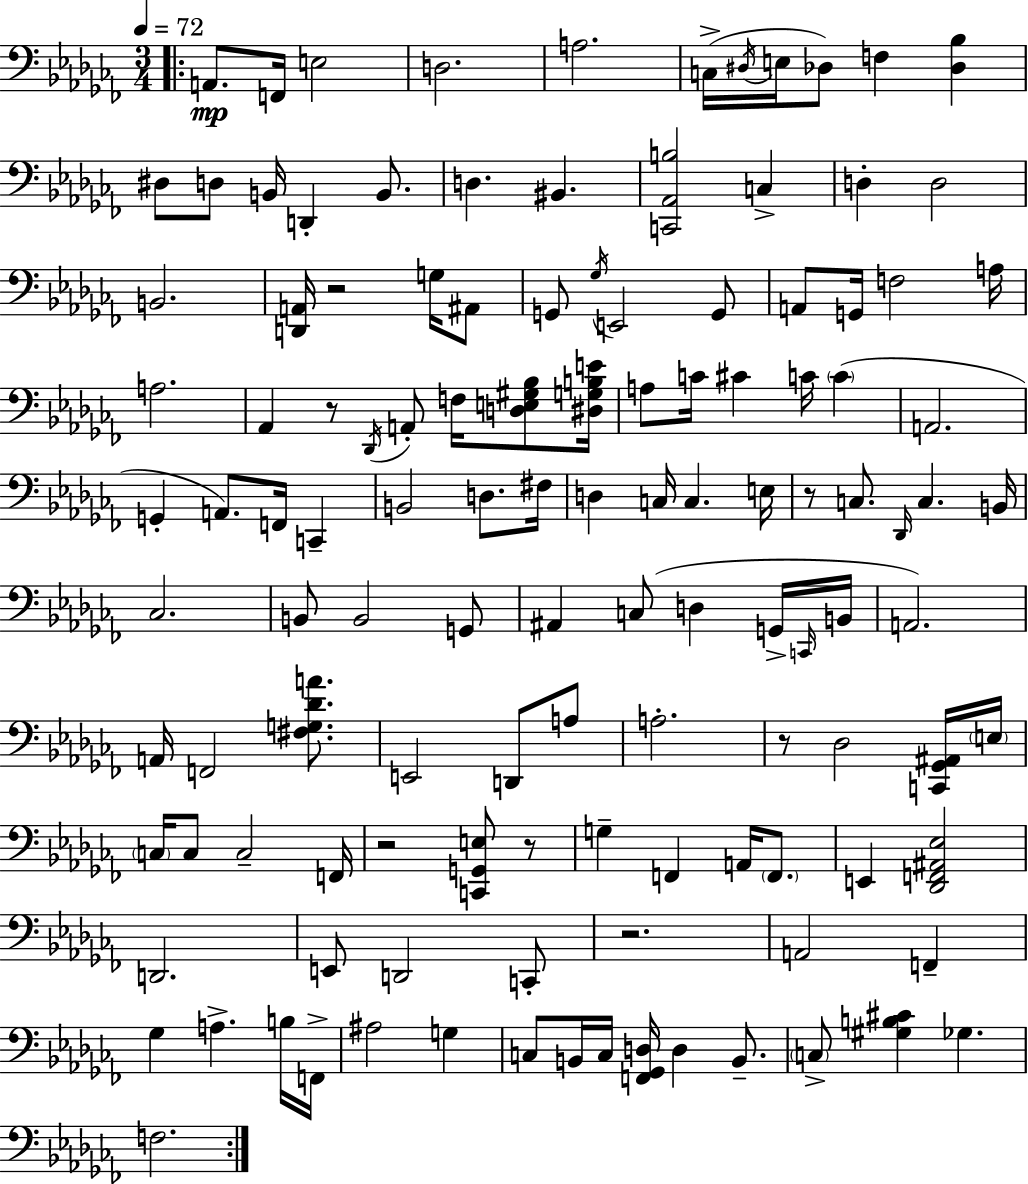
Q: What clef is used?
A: bass